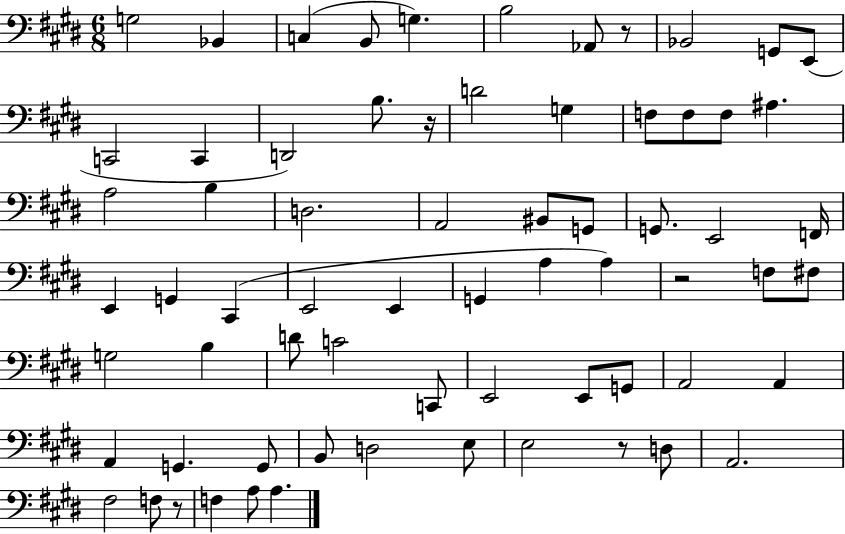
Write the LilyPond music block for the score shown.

{
  \clef bass
  \numericTimeSignature
  \time 6/8
  \key e \major
  g2 bes,4 | c4( b,8 g4.) | b2 aes,8 r8 | bes,2 g,8 e,8( | \break c,2 c,4 | d,2) b8. r16 | d'2 g4 | f8 f8 f8 ais4. | \break a2 b4 | d2. | a,2 bis,8 g,8 | g,8. e,2 f,16 | \break e,4 g,4 cis,4( | e,2 e,4 | g,4 a4 a4) | r2 f8 fis8 | \break g2 b4 | d'8 c'2 c,8 | e,2 e,8 g,8 | a,2 a,4 | \break a,4 g,4. g,8 | b,8 d2 e8 | e2 r8 d8 | a,2. | \break fis2 f8 r8 | f4 a8 a4. | \bar "|."
}